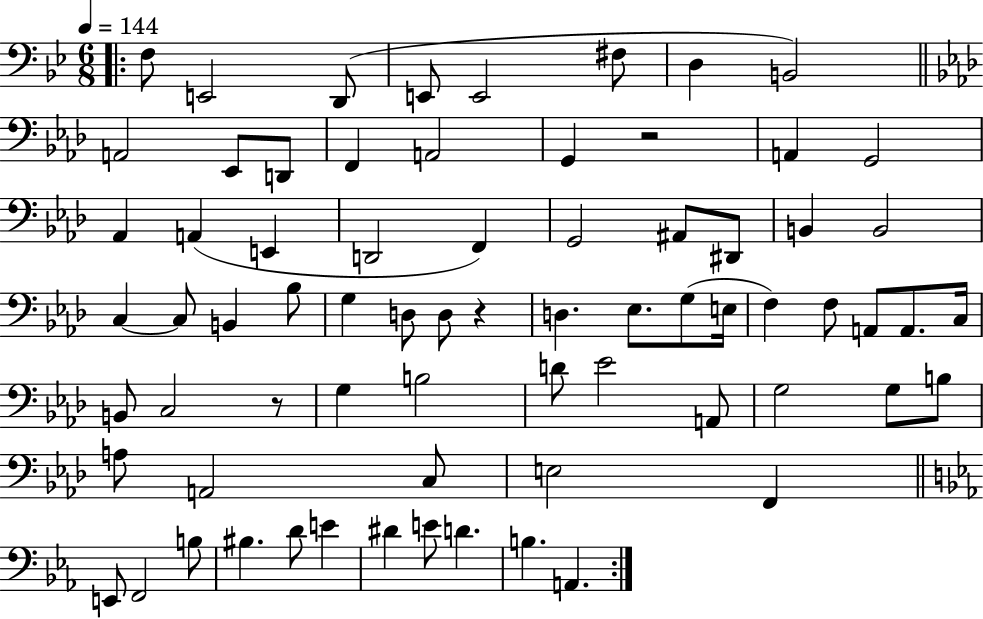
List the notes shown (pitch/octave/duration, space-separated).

F3/e E2/h D2/e E2/e E2/h F#3/e D3/q B2/h A2/h Eb2/e D2/e F2/q A2/h G2/q R/h A2/q G2/h Ab2/q A2/q E2/q D2/h F2/q G2/h A#2/e D#2/e B2/q B2/h C3/q C3/e B2/q Bb3/e G3/q D3/e D3/e R/q D3/q. Eb3/e. G3/e E3/s F3/q F3/e A2/e A2/e. C3/s B2/e C3/h R/e G3/q B3/h D4/e Eb4/h A2/e G3/h G3/e B3/e A3/e A2/h C3/e E3/h F2/q E2/e F2/h B3/e B#3/q. D4/e E4/q D#4/q E4/e D4/q. B3/q. A2/q.